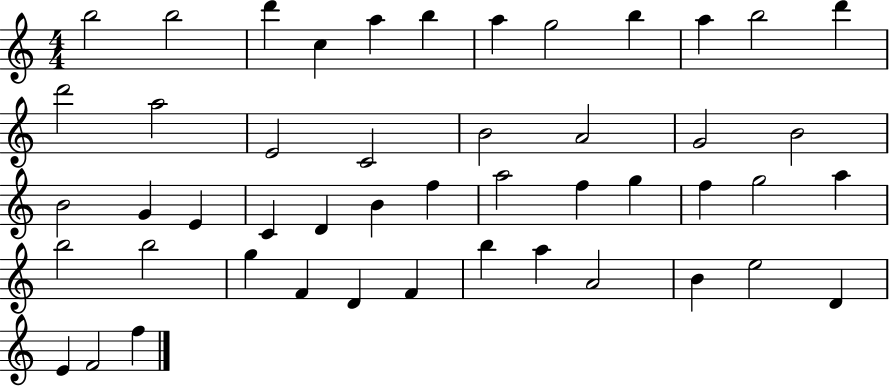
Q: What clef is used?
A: treble